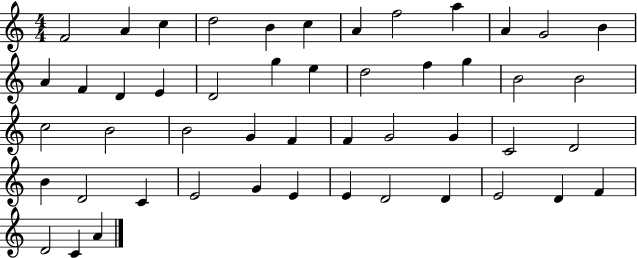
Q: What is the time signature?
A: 4/4